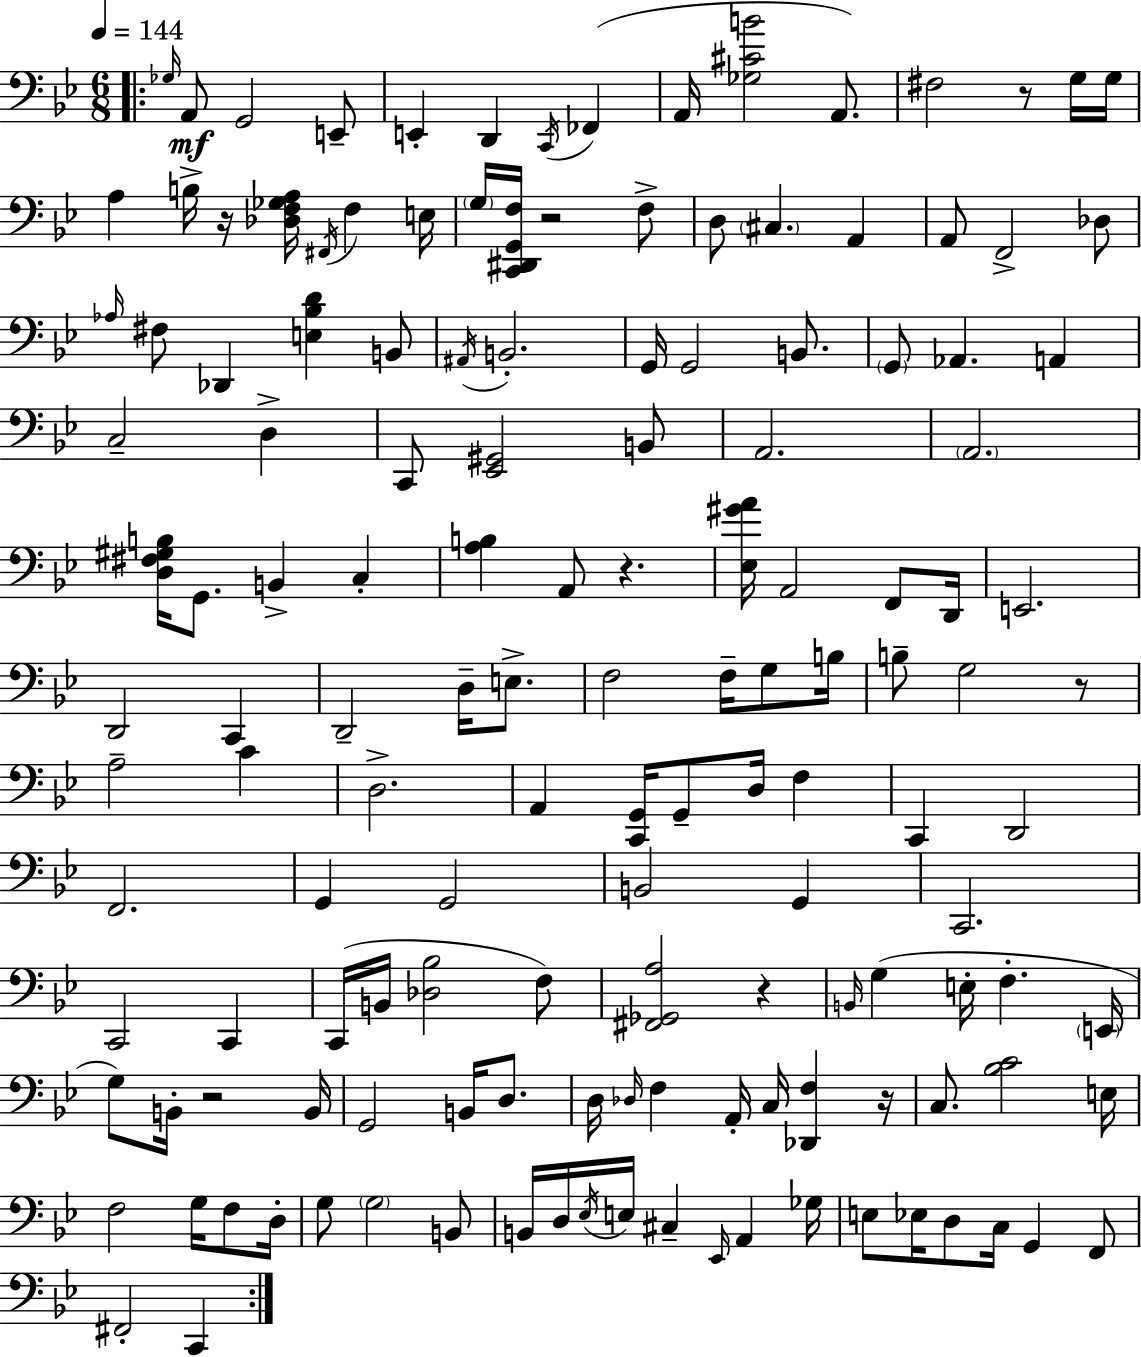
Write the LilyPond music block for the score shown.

{
  \clef bass
  \numericTimeSignature
  \time 6/8
  \key bes \major
  \tempo 4 = 144
  \repeat volta 2 { \bar ".|:" \grace { ges16 }\mf a,8 g,2 e,8-- | e,4-. d,4 \acciaccatura { c,16 } fes,4( | a,16 <ges cis' b'>2 a,8.) | fis2 r8 g16 g16 | \break a4 b16-> r16 <des f ges a>16 \acciaccatura { fis,16 } f4 e16 | \parenthesize g16 <c, dis, g, f>16 r2 f8-> | d8 \parenthesize cis4. a,4 | a,8 f,2-> des8 | \break \grace { aes16 } fis8 des,4 <e bes d'>4 b,8 | \acciaccatura { ais,16 } b,2.-. | g,16 g,2 b,8. | \parenthesize g,8 aes,4. a,4 | \break c2-- d4-> | c,8 <ees, gis,>2 b,8 | a,2. | \parenthesize a,2. | \break <d fis gis b>16 g,8. b,4-> c4-. | <a b>4 a,8 r4. | <ees gis' a'>16 a,2 f,8 d,16 | e,2. | \break d,2 c,4 | d,2-- d16-- e8.-> | f2 f16-- g8 b16 | b8-- g2 r8 | \break a2-- c'4 | d2.-> | a,4 <c, g,>16 g,8-- d16 f4 | c,4 d,2 | \break f,2. | g,4 g,2 | b,2 g,4 | c,2. | \break c,2 c,4 | c,16( b,16 <des bes>2 f8) | <fis, ges, a>2 r4 | \grace { b,16 } g4( e16-. f4.-. \parenthesize e,16 | \break g8) b,16-. r2 b,16 | g,2 b,16 d8. | d16 \grace { des16 } f4 a,16-. c16 <des, f>4 r16 | c8. <bes c'>2 e16 | \break f2 g16 f8 d16-. | g8 \parenthesize g2 b,8 | b,16 d16 \acciaccatura { ees16 } e16 cis4-- \grace { ees,16 } a,4 ges16 | e8 ees16 d8 c16 g,4 f,8 | \break fis,2-. c,4 | }
}